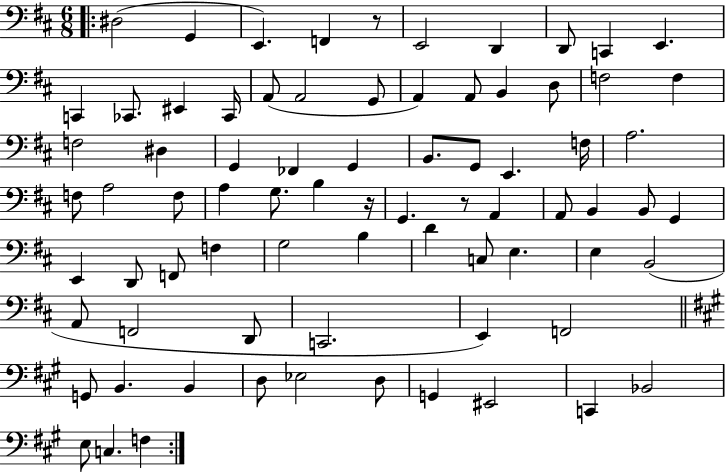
D#3/h G2/q E2/q. F2/q R/e E2/h D2/q D2/e C2/q E2/q. C2/q Cb2/e. E#2/q Cb2/s A2/e A2/h G2/e A2/q A2/e B2/q D3/e F3/h F3/q F3/h D#3/q G2/q Fb2/q G2/q B2/e. G2/e E2/q. F3/s A3/h. F3/e A3/h F3/e A3/q G3/e. B3/q R/s G2/q. R/e A2/q A2/e B2/q B2/e G2/q E2/q D2/e F2/e F3/q G3/h B3/q D4/q C3/e E3/q. E3/q B2/h A2/e F2/h D2/e C2/h. E2/q F2/h G2/e B2/q. B2/q D3/e Eb3/h D3/e G2/q E#2/h C2/q Bb2/h E3/e C3/q. F3/q